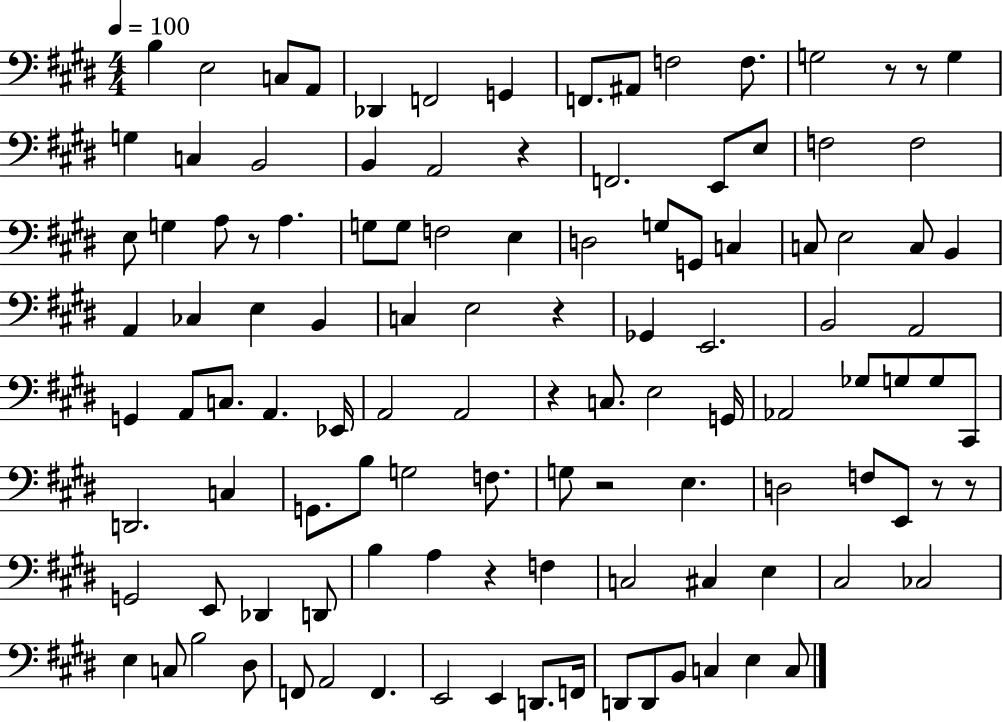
{
  \clef bass
  \numericTimeSignature
  \time 4/4
  \key e \major
  \tempo 4 = 100
  b4 e2 c8 a,8 | des,4 f,2 g,4 | f,8. ais,8 f2 f8. | g2 r8 r8 g4 | \break g4 c4 b,2 | b,4 a,2 r4 | f,2. e,8 e8 | f2 f2 | \break e8 g4 a8 r8 a4. | g8 g8 f2 e4 | d2 g8 g,8 c4 | c8 e2 c8 b,4 | \break a,4 ces4 e4 b,4 | c4 e2 r4 | ges,4 e,2. | b,2 a,2 | \break g,4 a,8 c8. a,4. ees,16 | a,2 a,2 | r4 c8. e2 g,16 | aes,2 ges8 g8 g8 cis,8 | \break d,2. c4 | g,8. b8 g2 f8. | g8 r2 e4. | d2 f8 e,8 r8 r8 | \break g,2 e,8 des,4 d,8 | b4 a4 r4 f4 | c2 cis4 e4 | cis2 ces2 | \break e4 c8 b2 dis8 | f,8 a,2 f,4. | e,2 e,4 d,8. f,16 | d,8 d,8 b,8 c4 e4 c8 | \break \bar "|."
}